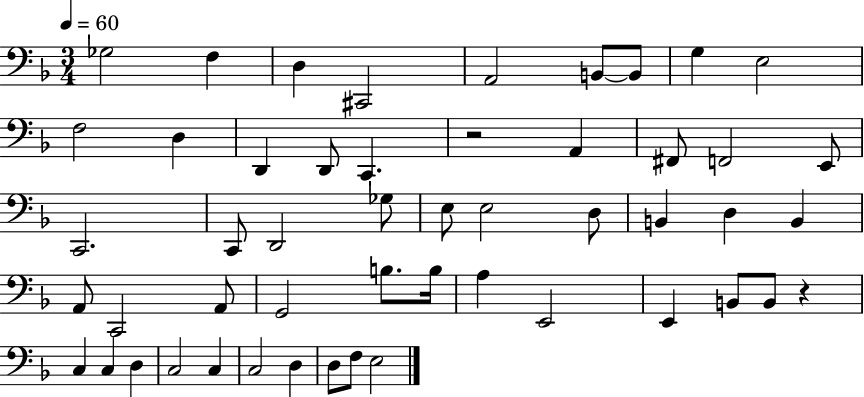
{
  \clef bass
  \numericTimeSignature
  \time 3/4
  \key f \major
  \tempo 4 = 60
  ges2 f4 | d4 cis,2 | a,2 b,8~ b,8 | g4 e2 | \break f2 d4 | d,4 d,8 c,4. | r2 a,4 | fis,8 f,2 e,8 | \break c,2. | c,8 d,2 ges8 | e8 e2 d8 | b,4 d4 b,4 | \break a,8 c,2 a,8 | g,2 b8. b16 | a4 e,2 | e,4 b,8 b,8 r4 | \break c4 c4 d4 | c2 c4 | c2 d4 | d8 f8 e2 | \break \bar "|."
}